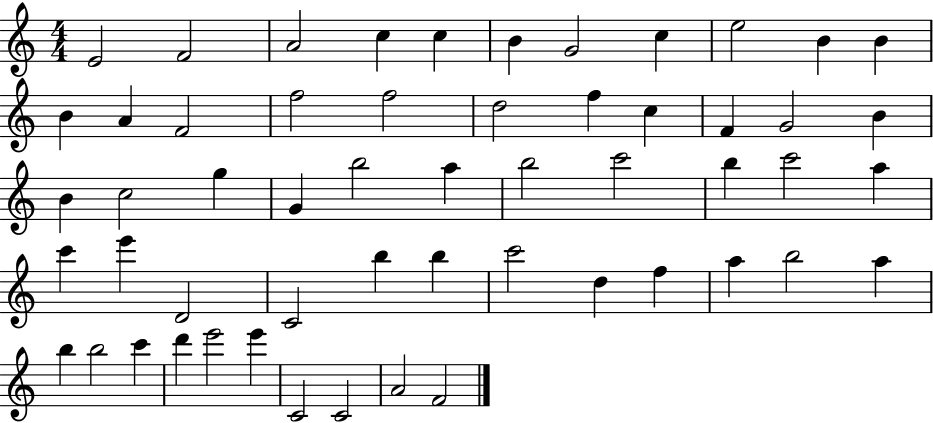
E4/h F4/h A4/h C5/q C5/q B4/q G4/h C5/q E5/h B4/q B4/q B4/q A4/q F4/h F5/h F5/h D5/h F5/q C5/q F4/q G4/h B4/q B4/q C5/h G5/q G4/q B5/h A5/q B5/h C6/h B5/q C6/h A5/q C6/q E6/q D4/h C4/h B5/q B5/q C6/h D5/q F5/q A5/q B5/h A5/q B5/q B5/h C6/q D6/q E6/h E6/q C4/h C4/h A4/h F4/h